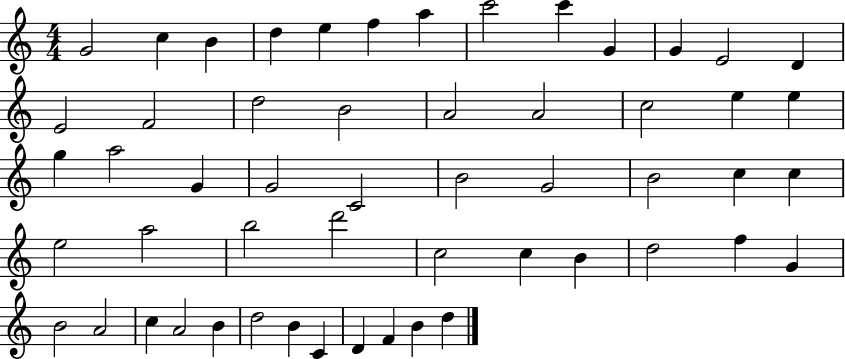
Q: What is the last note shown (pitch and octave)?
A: D5